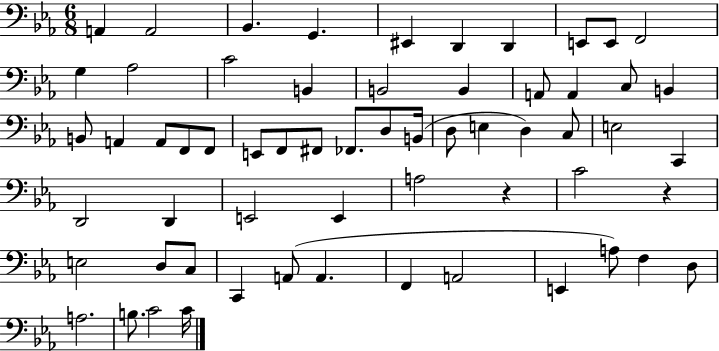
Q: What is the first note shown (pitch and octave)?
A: A2